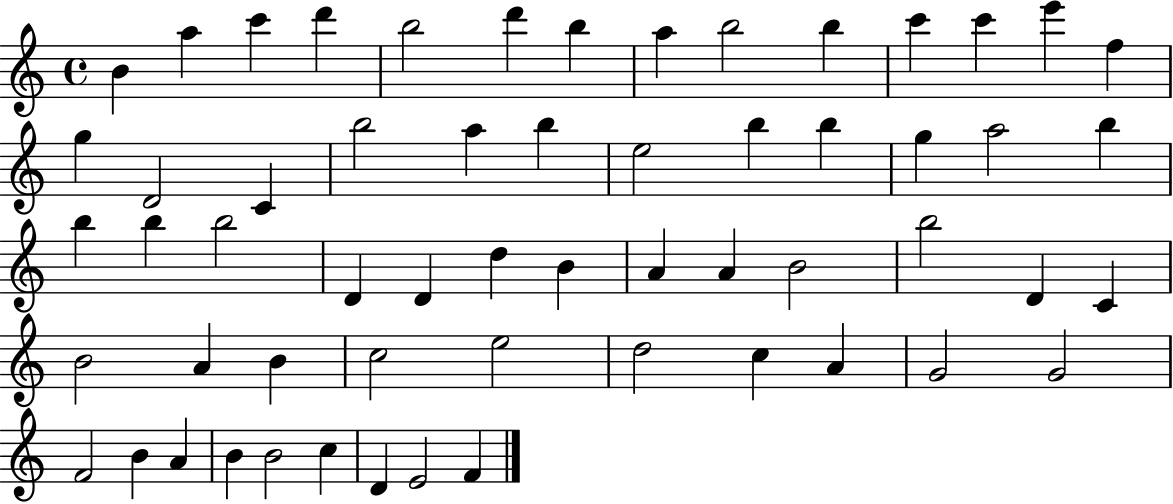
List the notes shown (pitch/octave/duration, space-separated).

B4/q A5/q C6/q D6/q B5/h D6/q B5/q A5/q B5/h B5/q C6/q C6/q E6/q F5/q G5/q D4/h C4/q B5/h A5/q B5/q E5/h B5/q B5/q G5/q A5/h B5/q B5/q B5/q B5/h D4/q D4/q D5/q B4/q A4/q A4/q B4/h B5/h D4/q C4/q B4/h A4/q B4/q C5/h E5/h D5/h C5/q A4/q G4/h G4/h F4/h B4/q A4/q B4/q B4/h C5/q D4/q E4/h F4/q